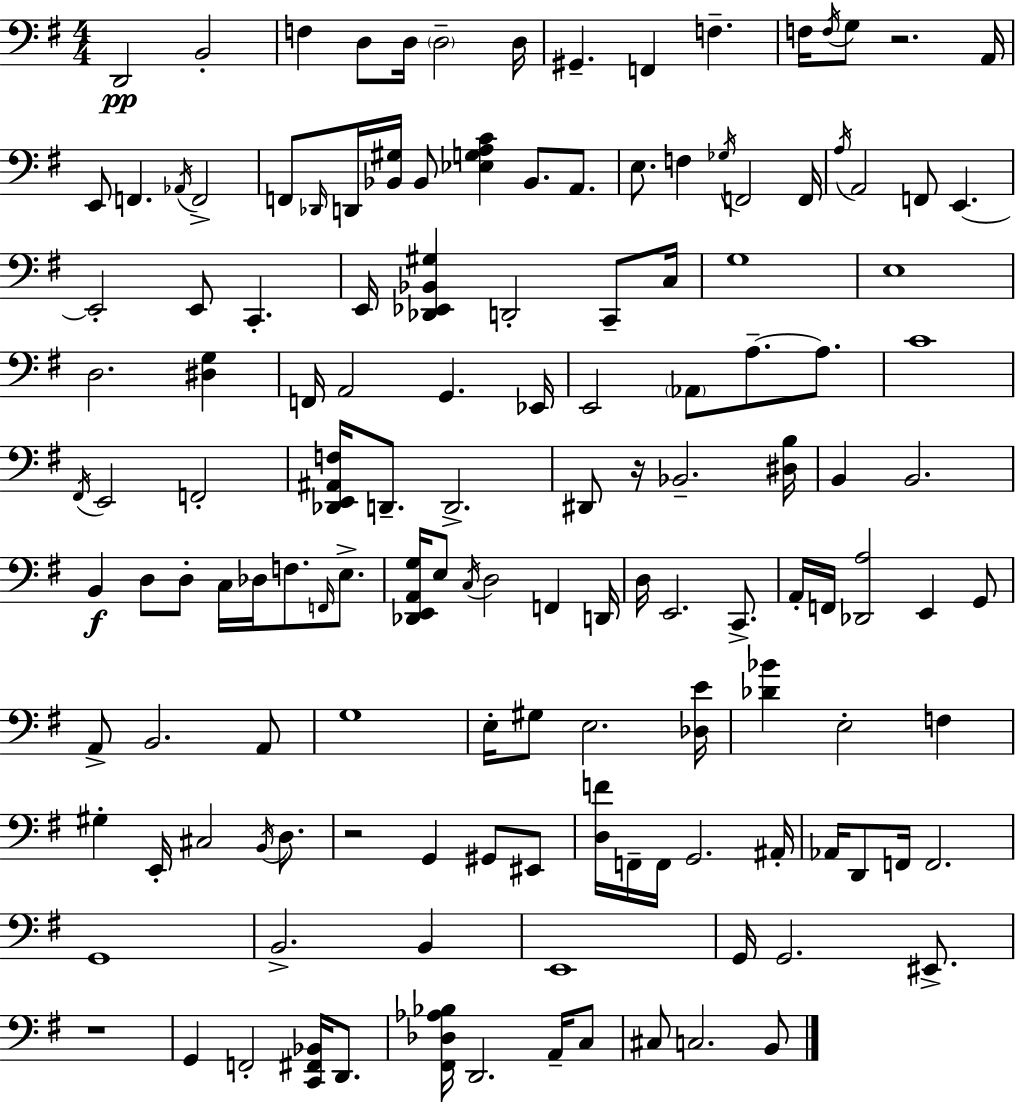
D2/h B2/h F3/q D3/e D3/s D3/h D3/s G#2/q. F2/q F3/q. F3/s {F3/s} G3/e R/h. A2/s E2/e F2/q. {Ab2/s} F2/h F2/e {Db2/s} D2/s [Bb2,G#3]/s Bb2/e [Eb3,G3,A3,C4]/q Bb2/e. A2/e. E3/e. F3/q {Gb3/s} F2/h F2/s {A3/s} A2/h F2/e E2/q. E2/h E2/e C2/q. E2/s [Db2,Eb2,Bb2,G#3]/q D2/h C2/e C3/s G3/w E3/w D3/h. [D#3,G3]/q F2/s A2/h G2/q. Eb2/s E2/h Ab2/e A3/e. A3/e. C4/w {F#2/s} E2/h F2/h [Db2,E2,A#2,F3]/s D2/e. D2/h. D#2/e R/s Bb2/h. [D#3,B3]/s B2/q B2/h. B2/q D3/e D3/e C3/s Db3/s F3/e. {F2/s} E3/e. [Db2,E2,A2,G3]/s E3/e {C3/s} D3/h F2/q D2/s D3/s E2/h. C2/e. A2/s F2/s [Db2,A3]/h E2/q G2/e A2/e B2/h. A2/e G3/w E3/s G#3/e E3/h. [Db3,E4]/s [Db4,Bb4]/q E3/h F3/q G#3/q E2/s C#3/h {B2/s} D3/e. R/h G2/q G#2/e E#2/e [D3,F4]/s F2/s F2/s G2/h. A#2/s Ab2/s D2/e F2/s F2/h. G2/w B2/h. B2/q E2/w G2/s G2/h. E#2/e. R/w G2/q F2/h [C2,F#2,Bb2]/s D2/e. [F#2,Db3,Ab3,Bb3]/s D2/h. A2/s C3/e C#3/e C3/h. B2/e